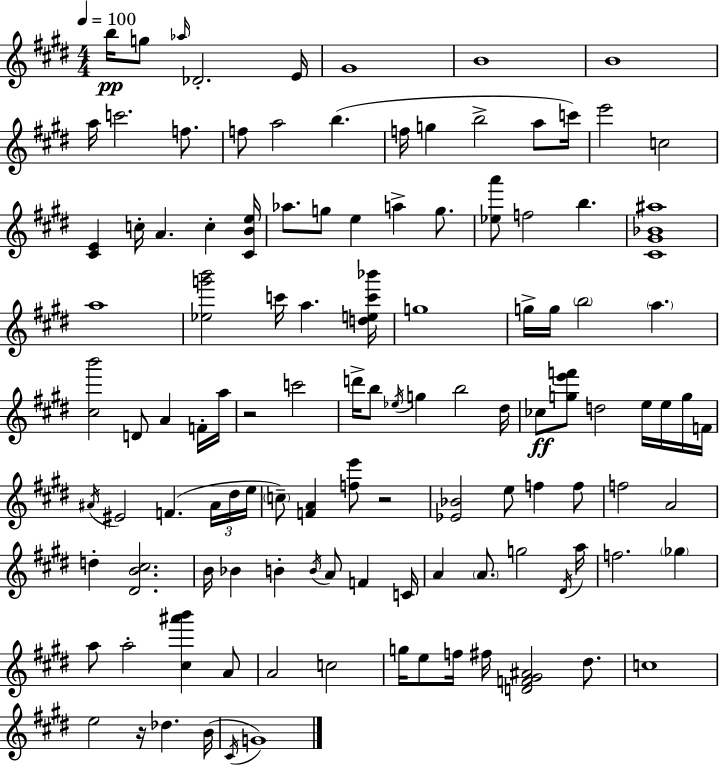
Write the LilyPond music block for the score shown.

{
  \clef treble
  \numericTimeSignature
  \time 4/4
  \key e \major
  \tempo 4 = 100
  b''16\pp g''8 \grace { aes''16 } des'2.-. e'16 | gis'1 | b'1 | b'1 | \break a''16 c'''2. f''8. | f''8 a''2 b''4.( | f''16 g''4 b''2-> a''8 c'''16) | e'''2 c''2 | \break <cis' e'>4 c''16-. a'4. c''4-. <cis' b' e''>16 | aes''8. g''8 e''4 a''4-> g''8. | <ees'' a'''>8 f''2 b''4. | <cis' gis' bes' ais''>1 | \break a''1 | <ees'' g''' b'''>2 c'''16 a''4. <d'' e'' c''' bes'''>16 | g''1 | g''16-> g''16 \parenthesize b''2 \parenthesize a''4. | \break <cis'' b'''>2 d'8 a'4 f'16-. a''16 | r2 c'''2 | d'''16-> b''8 \acciaccatura { ees''16 } g''4 b''2 dis''16 | ces''8\ff <g'' e''' f'''>8 d''2 e''16 e''16 g''16 f'16 | \break \acciaccatura { ais'16 } eis'2 f'4.( \tuplet 3/2 { ais'16 dis''16 e''16 } | \parenthesize c''8--) <f' a'>4 <f'' e'''>8 r2 | <ees' bes'>2 e''8 f''4 f''8 | f''2 a'2 | \break d''4-. <dis' b' cis''>2. | b'16 bes'4 b'4-. \acciaccatura { b'16 } a'8 f'4 c'16 | a'4 \parenthesize a'8. g''2 \acciaccatura { dis'16 } a''16 | f''2. \parenthesize ges''4 | \break a''8 a''2-. <cis'' ais''' b'''>4 a'8 | a'2 c''2 | g''16 e''8 f''16 fis''16 <d' f' gis' ais'>2 dis''8. | c''1 | \break e''2 r16 des''4. b'16( | \acciaccatura { cis'16 } g'1) | \bar "|."
}